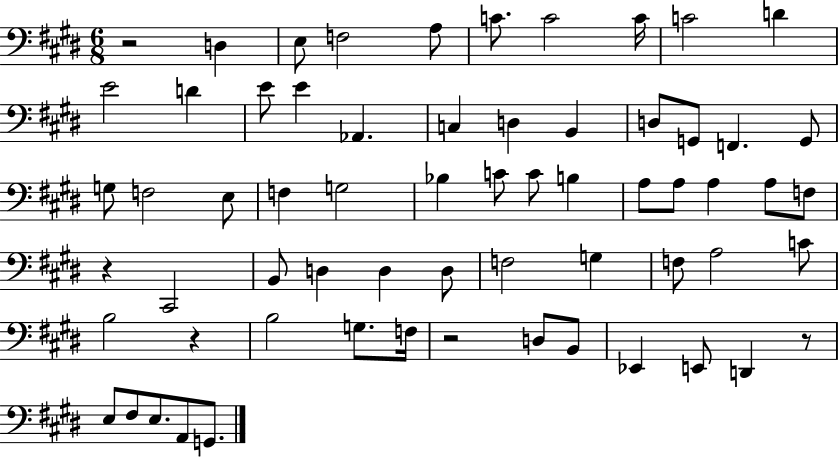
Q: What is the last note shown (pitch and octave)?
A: G2